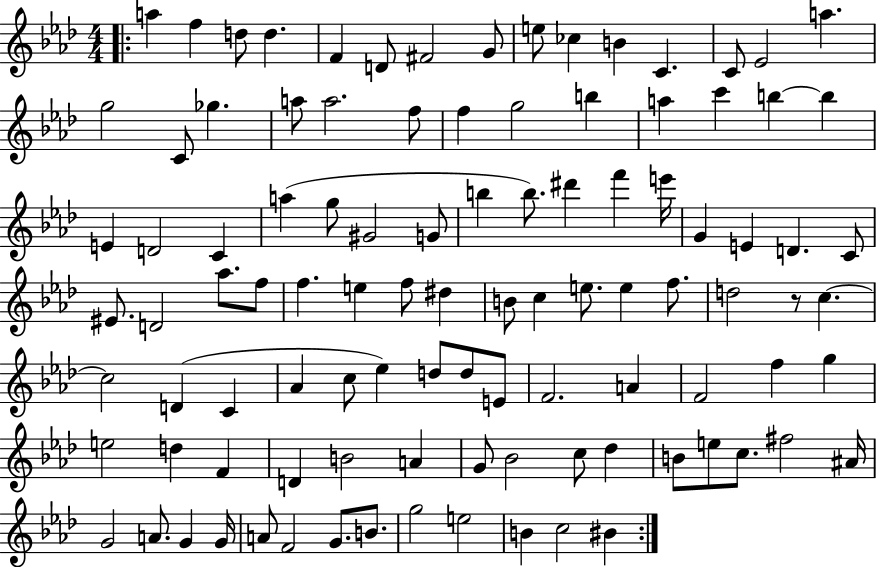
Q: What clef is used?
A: treble